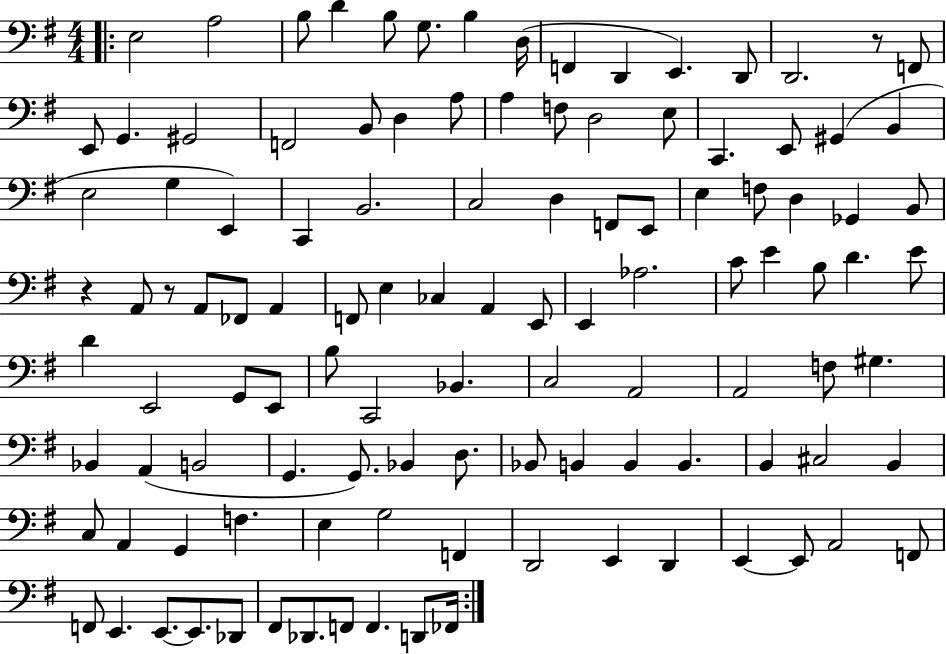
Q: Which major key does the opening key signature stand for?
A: G major